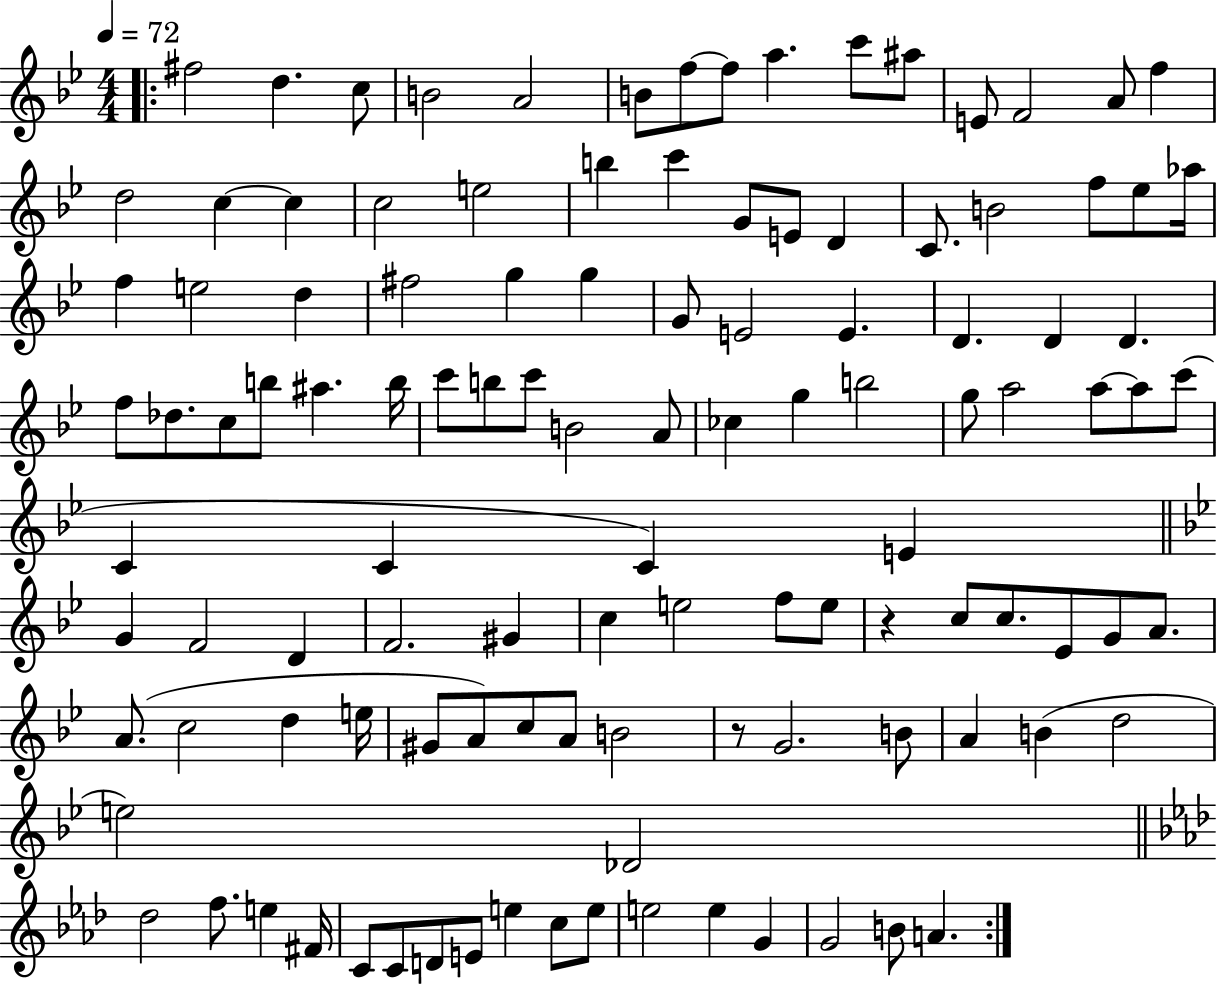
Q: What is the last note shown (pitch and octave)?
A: A4